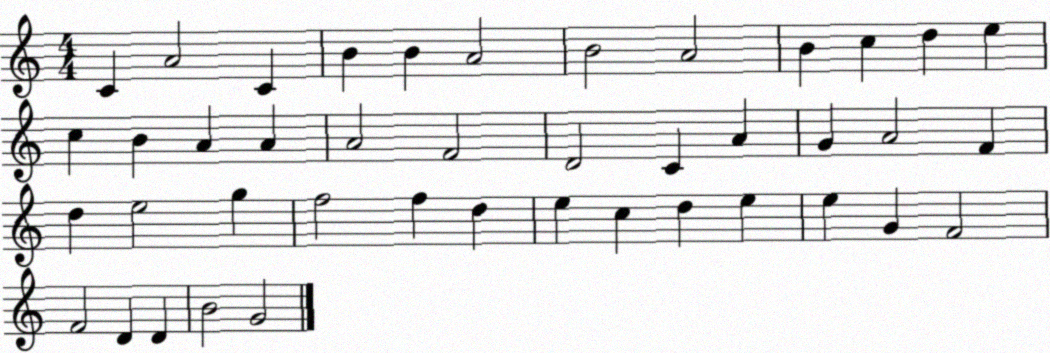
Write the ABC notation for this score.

X:1
T:
M:4/4
L:1/8
K:C
C2 A4 C2 | B2 B2 A4 | B4 A4 | B2 c2 d2 e2 |
c2 B2 A2 A2 | A4 F4 | D4 C2 A2 | G2 A4 F2 |
d2 e4 g2 | f4 f2 d2 | e2 c2 d2 e2 | e2 G2 F4 |
F4 D2 D2 | B4 G4 |]